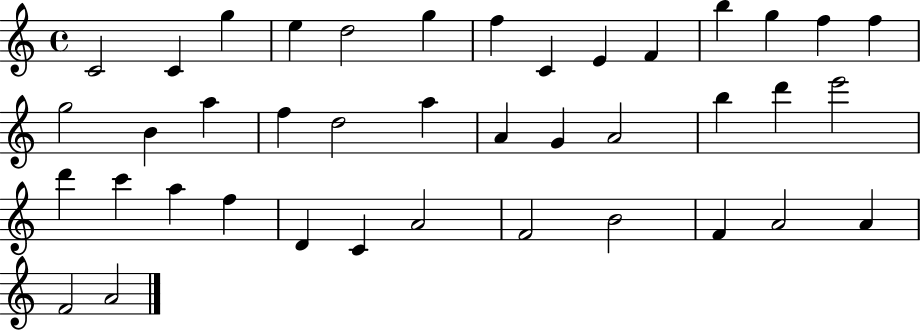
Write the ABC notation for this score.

X:1
T:
M:C
L:1/8
K:C
C4 C2 g2 | e2 d4 g2 | f2 C2 E2 F2 | b2 g2 f2 f2 |
g4 B2 a2 | f2 d4 a2 | A2 G2 A4 | b2 d'2 e'4 |
d'2 c'2 a2 f2 | D2 C2 A4 | F4 B4 | F2 A4 A2 |
F4 A4 |]